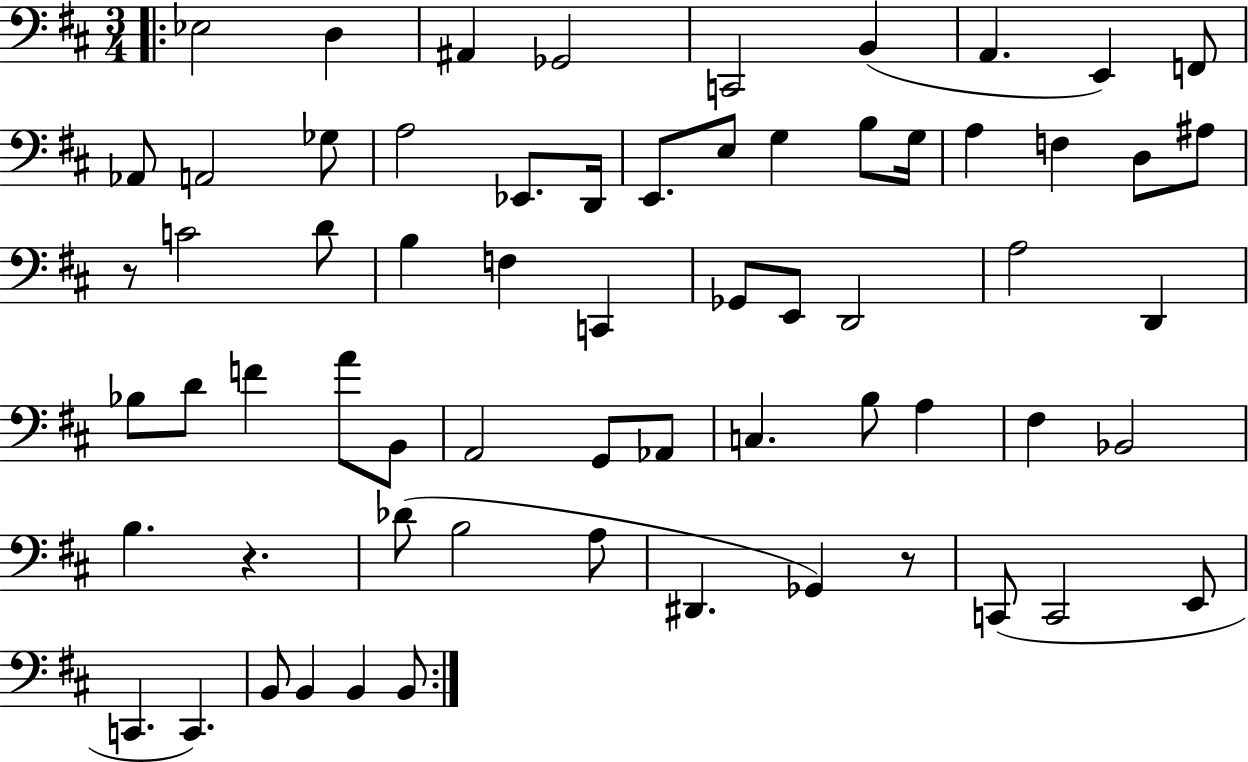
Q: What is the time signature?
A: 3/4